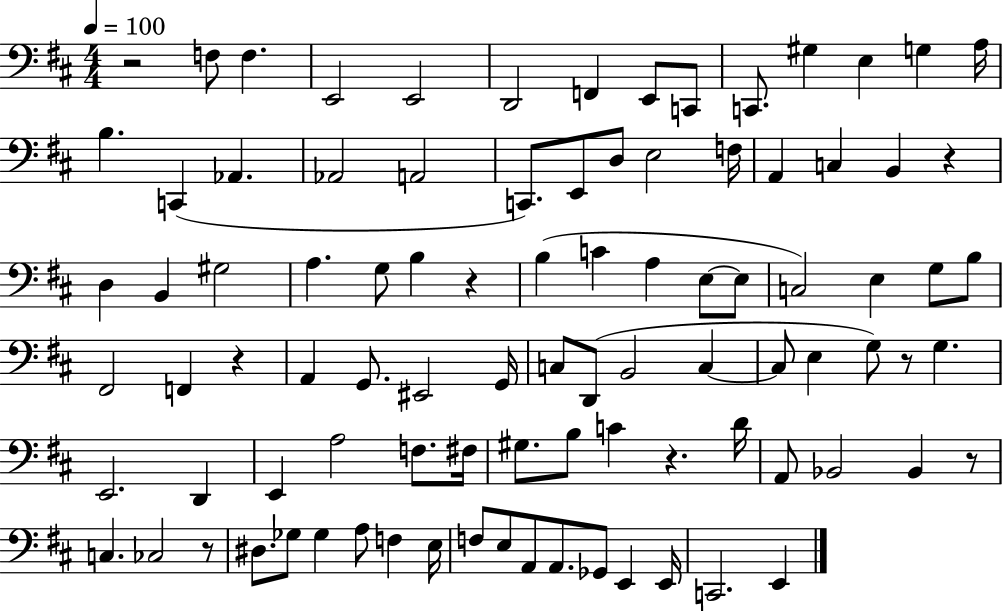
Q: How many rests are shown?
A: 8